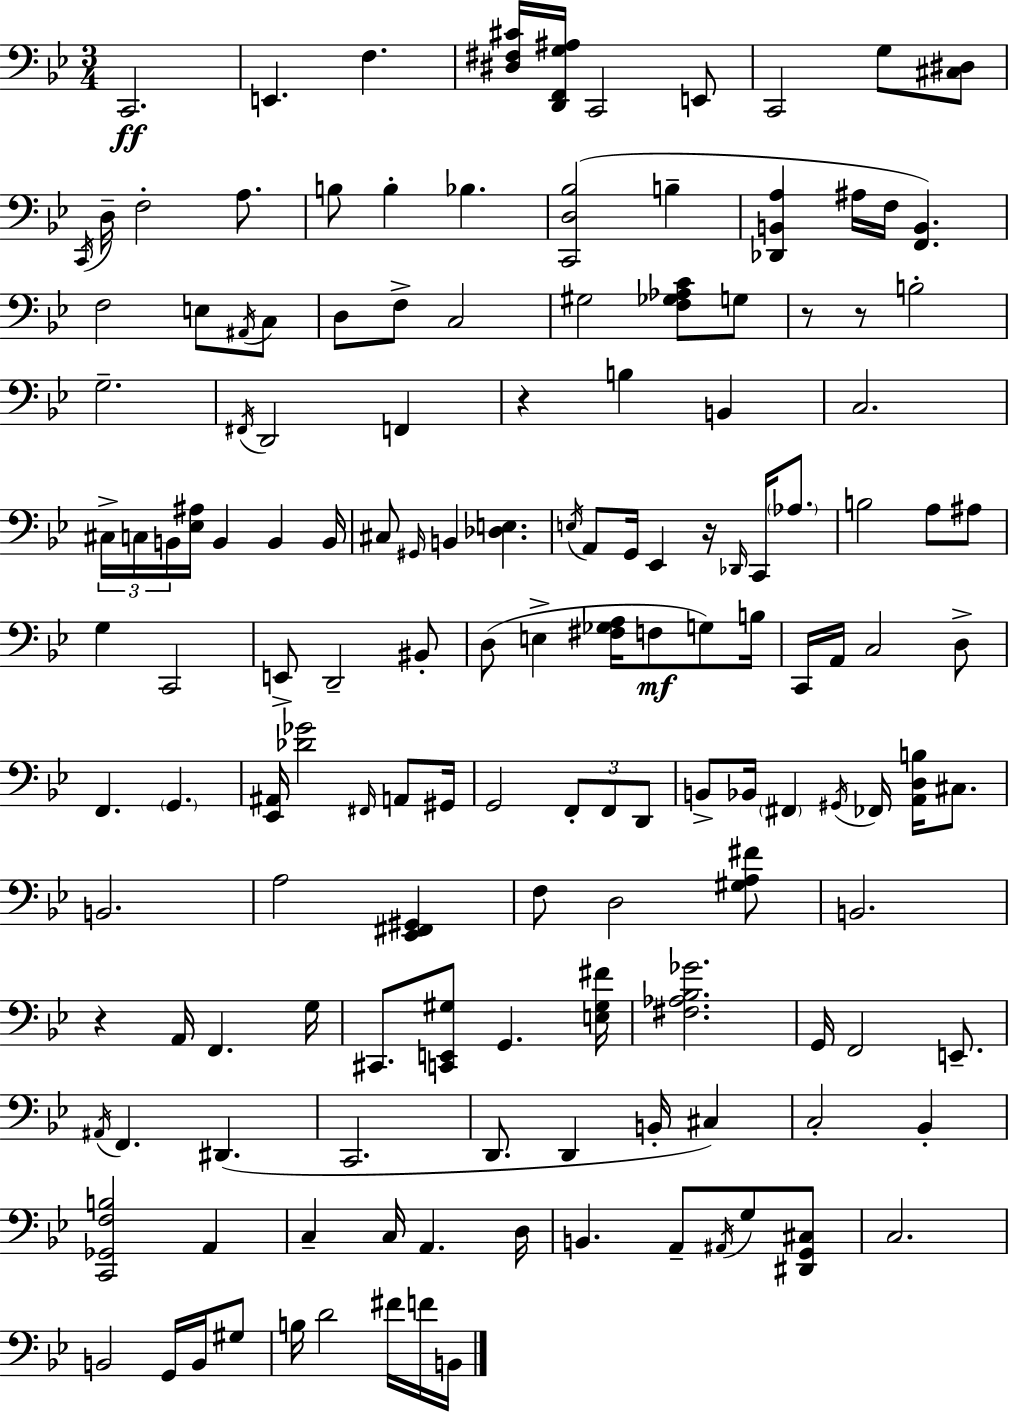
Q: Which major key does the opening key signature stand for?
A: Bb major